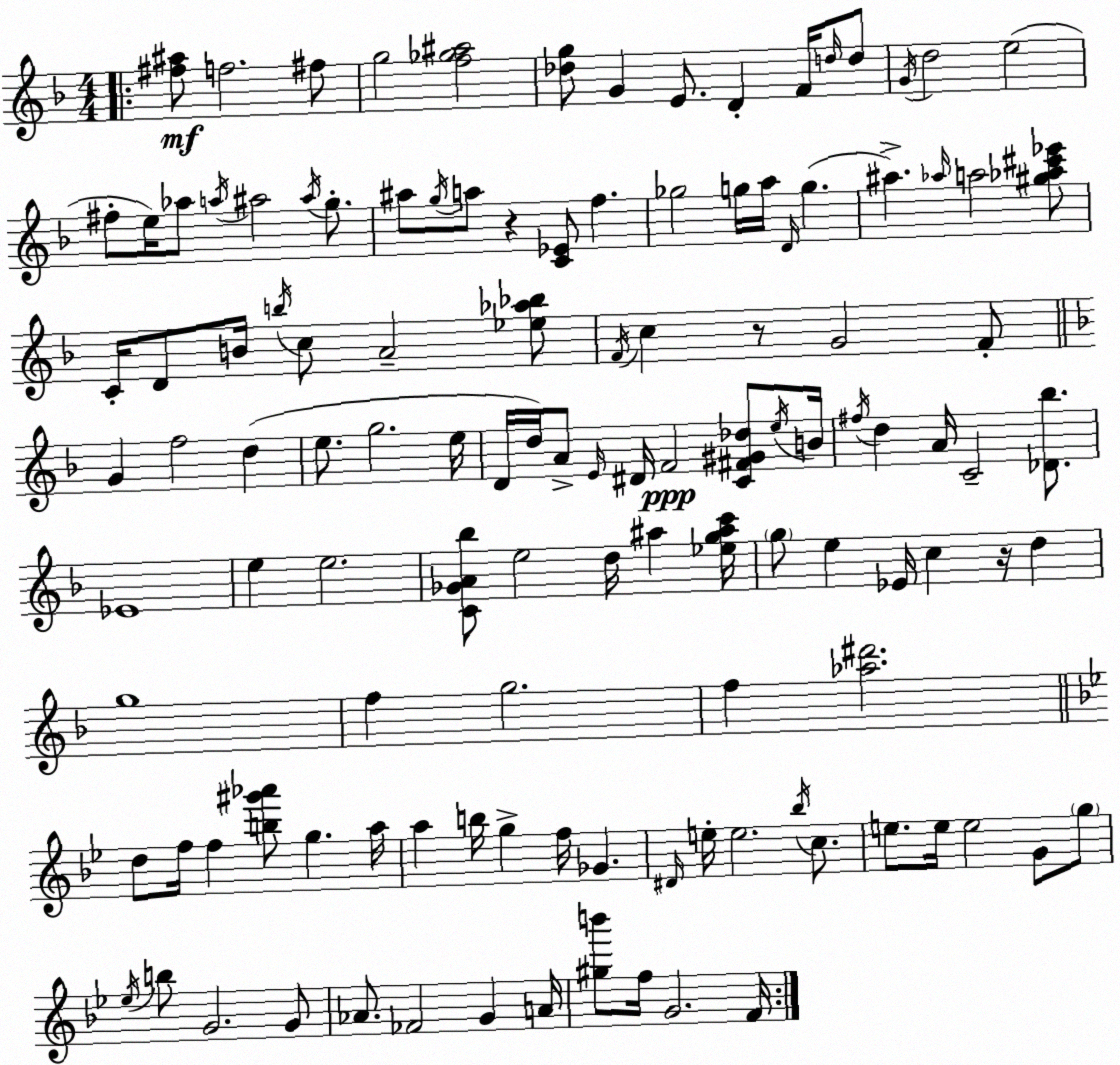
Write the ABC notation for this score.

X:1
T:
M:4/4
L:1/8
K:Dm
|: !mf![^f^a] =f6 ^f | g4 [f_g^a]4 | [_dg] G2 E3/2 .=D2 F/2 {=d/2} =d | {/G/2} d4 (e4 |
.^f e/2) _a {/=a/2} ^a4 {/^a/2} .g3/2 | ^a {/g/2} =a z2 [C_E] f3 | _g4 =g/2 a/2 {D/2} (=g3 | !accent!^a3) {_a/2} =a4 [^g_a^c'_e'] |
.C/2 D =B/2 {/=b/2} c !tenuto!A4 [_e_a_b] | {/F/2} c2 z G4 .F ||
K:F
G2 f4 (d2 | e3/2 g6 e/2 | D/2 d/2) !accent!A {E/2} ^D/2 !ppp!F4 [C^F^G_d] {/e/2} =B/2 | {/^f/2} d2 A/2 !tenuto!C4 [_Db]3/2 |
_E8 | e2 e6 | [C_GAb] e4 d/2 ^a2 [_e=g^ac']/2 | g e2 _E/2 c2 z/2 d2 |
g8 | f2 g6 | f2 [_a^d']6 ||
K:Gm
d f/2 f2 [=b^g'_a'] =g3 =a/2 | a2 =b/2 !accent!g2 f/2 _G3 | {^D/2} .=e/2 =e6 {/b/2} c3/2 | =e3/2 =e/2 =e4 G g |
{/e/2} =b G6 G | _A3/2 _F4 G2 =A/2 | [^g=b'] f/2 =G6 F/2 :|